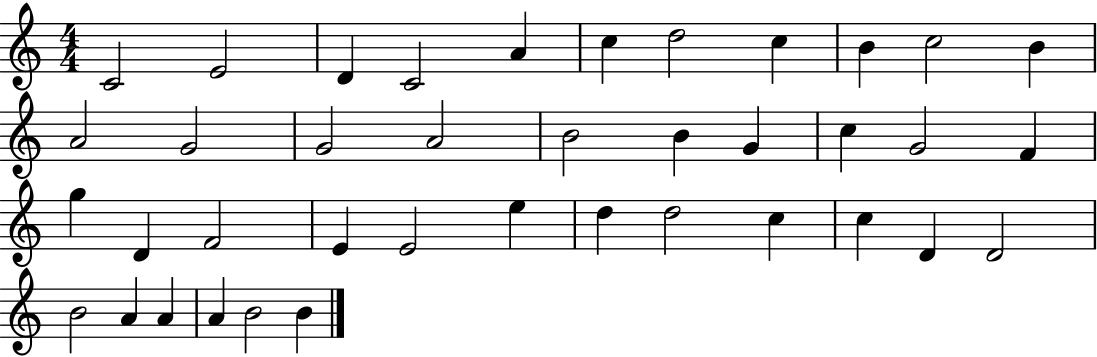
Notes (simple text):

C4/h E4/h D4/q C4/h A4/q C5/q D5/h C5/q B4/q C5/h B4/q A4/h G4/h G4/h A4/h B4/h B4/q G4/q C5/q G4/h F4/q G5/q D4/q F4/h E4/q E4/h E5/q D5/q D5/h C5/q C5/q D4/q D4/h B4/h A4/q A4/q A4/q B4/h B4/q